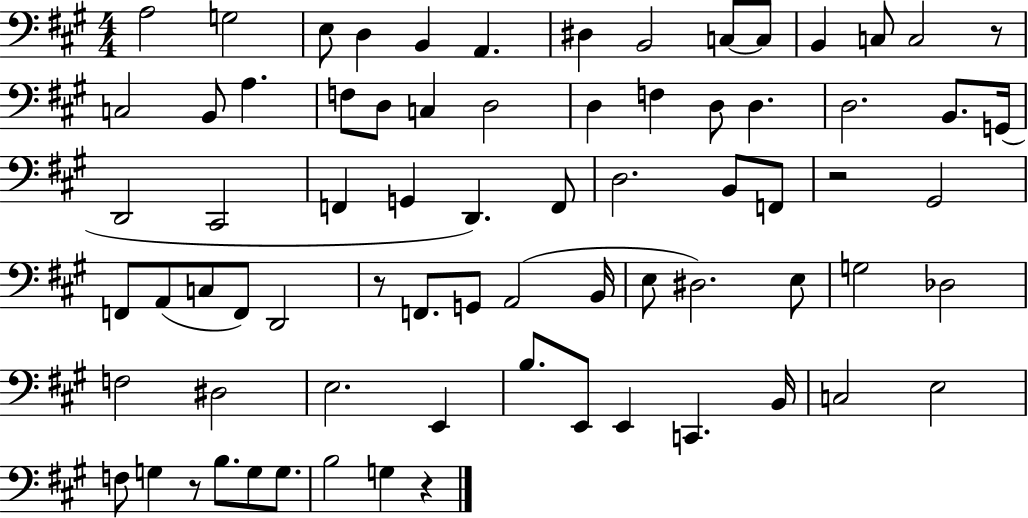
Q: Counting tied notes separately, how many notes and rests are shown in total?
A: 74